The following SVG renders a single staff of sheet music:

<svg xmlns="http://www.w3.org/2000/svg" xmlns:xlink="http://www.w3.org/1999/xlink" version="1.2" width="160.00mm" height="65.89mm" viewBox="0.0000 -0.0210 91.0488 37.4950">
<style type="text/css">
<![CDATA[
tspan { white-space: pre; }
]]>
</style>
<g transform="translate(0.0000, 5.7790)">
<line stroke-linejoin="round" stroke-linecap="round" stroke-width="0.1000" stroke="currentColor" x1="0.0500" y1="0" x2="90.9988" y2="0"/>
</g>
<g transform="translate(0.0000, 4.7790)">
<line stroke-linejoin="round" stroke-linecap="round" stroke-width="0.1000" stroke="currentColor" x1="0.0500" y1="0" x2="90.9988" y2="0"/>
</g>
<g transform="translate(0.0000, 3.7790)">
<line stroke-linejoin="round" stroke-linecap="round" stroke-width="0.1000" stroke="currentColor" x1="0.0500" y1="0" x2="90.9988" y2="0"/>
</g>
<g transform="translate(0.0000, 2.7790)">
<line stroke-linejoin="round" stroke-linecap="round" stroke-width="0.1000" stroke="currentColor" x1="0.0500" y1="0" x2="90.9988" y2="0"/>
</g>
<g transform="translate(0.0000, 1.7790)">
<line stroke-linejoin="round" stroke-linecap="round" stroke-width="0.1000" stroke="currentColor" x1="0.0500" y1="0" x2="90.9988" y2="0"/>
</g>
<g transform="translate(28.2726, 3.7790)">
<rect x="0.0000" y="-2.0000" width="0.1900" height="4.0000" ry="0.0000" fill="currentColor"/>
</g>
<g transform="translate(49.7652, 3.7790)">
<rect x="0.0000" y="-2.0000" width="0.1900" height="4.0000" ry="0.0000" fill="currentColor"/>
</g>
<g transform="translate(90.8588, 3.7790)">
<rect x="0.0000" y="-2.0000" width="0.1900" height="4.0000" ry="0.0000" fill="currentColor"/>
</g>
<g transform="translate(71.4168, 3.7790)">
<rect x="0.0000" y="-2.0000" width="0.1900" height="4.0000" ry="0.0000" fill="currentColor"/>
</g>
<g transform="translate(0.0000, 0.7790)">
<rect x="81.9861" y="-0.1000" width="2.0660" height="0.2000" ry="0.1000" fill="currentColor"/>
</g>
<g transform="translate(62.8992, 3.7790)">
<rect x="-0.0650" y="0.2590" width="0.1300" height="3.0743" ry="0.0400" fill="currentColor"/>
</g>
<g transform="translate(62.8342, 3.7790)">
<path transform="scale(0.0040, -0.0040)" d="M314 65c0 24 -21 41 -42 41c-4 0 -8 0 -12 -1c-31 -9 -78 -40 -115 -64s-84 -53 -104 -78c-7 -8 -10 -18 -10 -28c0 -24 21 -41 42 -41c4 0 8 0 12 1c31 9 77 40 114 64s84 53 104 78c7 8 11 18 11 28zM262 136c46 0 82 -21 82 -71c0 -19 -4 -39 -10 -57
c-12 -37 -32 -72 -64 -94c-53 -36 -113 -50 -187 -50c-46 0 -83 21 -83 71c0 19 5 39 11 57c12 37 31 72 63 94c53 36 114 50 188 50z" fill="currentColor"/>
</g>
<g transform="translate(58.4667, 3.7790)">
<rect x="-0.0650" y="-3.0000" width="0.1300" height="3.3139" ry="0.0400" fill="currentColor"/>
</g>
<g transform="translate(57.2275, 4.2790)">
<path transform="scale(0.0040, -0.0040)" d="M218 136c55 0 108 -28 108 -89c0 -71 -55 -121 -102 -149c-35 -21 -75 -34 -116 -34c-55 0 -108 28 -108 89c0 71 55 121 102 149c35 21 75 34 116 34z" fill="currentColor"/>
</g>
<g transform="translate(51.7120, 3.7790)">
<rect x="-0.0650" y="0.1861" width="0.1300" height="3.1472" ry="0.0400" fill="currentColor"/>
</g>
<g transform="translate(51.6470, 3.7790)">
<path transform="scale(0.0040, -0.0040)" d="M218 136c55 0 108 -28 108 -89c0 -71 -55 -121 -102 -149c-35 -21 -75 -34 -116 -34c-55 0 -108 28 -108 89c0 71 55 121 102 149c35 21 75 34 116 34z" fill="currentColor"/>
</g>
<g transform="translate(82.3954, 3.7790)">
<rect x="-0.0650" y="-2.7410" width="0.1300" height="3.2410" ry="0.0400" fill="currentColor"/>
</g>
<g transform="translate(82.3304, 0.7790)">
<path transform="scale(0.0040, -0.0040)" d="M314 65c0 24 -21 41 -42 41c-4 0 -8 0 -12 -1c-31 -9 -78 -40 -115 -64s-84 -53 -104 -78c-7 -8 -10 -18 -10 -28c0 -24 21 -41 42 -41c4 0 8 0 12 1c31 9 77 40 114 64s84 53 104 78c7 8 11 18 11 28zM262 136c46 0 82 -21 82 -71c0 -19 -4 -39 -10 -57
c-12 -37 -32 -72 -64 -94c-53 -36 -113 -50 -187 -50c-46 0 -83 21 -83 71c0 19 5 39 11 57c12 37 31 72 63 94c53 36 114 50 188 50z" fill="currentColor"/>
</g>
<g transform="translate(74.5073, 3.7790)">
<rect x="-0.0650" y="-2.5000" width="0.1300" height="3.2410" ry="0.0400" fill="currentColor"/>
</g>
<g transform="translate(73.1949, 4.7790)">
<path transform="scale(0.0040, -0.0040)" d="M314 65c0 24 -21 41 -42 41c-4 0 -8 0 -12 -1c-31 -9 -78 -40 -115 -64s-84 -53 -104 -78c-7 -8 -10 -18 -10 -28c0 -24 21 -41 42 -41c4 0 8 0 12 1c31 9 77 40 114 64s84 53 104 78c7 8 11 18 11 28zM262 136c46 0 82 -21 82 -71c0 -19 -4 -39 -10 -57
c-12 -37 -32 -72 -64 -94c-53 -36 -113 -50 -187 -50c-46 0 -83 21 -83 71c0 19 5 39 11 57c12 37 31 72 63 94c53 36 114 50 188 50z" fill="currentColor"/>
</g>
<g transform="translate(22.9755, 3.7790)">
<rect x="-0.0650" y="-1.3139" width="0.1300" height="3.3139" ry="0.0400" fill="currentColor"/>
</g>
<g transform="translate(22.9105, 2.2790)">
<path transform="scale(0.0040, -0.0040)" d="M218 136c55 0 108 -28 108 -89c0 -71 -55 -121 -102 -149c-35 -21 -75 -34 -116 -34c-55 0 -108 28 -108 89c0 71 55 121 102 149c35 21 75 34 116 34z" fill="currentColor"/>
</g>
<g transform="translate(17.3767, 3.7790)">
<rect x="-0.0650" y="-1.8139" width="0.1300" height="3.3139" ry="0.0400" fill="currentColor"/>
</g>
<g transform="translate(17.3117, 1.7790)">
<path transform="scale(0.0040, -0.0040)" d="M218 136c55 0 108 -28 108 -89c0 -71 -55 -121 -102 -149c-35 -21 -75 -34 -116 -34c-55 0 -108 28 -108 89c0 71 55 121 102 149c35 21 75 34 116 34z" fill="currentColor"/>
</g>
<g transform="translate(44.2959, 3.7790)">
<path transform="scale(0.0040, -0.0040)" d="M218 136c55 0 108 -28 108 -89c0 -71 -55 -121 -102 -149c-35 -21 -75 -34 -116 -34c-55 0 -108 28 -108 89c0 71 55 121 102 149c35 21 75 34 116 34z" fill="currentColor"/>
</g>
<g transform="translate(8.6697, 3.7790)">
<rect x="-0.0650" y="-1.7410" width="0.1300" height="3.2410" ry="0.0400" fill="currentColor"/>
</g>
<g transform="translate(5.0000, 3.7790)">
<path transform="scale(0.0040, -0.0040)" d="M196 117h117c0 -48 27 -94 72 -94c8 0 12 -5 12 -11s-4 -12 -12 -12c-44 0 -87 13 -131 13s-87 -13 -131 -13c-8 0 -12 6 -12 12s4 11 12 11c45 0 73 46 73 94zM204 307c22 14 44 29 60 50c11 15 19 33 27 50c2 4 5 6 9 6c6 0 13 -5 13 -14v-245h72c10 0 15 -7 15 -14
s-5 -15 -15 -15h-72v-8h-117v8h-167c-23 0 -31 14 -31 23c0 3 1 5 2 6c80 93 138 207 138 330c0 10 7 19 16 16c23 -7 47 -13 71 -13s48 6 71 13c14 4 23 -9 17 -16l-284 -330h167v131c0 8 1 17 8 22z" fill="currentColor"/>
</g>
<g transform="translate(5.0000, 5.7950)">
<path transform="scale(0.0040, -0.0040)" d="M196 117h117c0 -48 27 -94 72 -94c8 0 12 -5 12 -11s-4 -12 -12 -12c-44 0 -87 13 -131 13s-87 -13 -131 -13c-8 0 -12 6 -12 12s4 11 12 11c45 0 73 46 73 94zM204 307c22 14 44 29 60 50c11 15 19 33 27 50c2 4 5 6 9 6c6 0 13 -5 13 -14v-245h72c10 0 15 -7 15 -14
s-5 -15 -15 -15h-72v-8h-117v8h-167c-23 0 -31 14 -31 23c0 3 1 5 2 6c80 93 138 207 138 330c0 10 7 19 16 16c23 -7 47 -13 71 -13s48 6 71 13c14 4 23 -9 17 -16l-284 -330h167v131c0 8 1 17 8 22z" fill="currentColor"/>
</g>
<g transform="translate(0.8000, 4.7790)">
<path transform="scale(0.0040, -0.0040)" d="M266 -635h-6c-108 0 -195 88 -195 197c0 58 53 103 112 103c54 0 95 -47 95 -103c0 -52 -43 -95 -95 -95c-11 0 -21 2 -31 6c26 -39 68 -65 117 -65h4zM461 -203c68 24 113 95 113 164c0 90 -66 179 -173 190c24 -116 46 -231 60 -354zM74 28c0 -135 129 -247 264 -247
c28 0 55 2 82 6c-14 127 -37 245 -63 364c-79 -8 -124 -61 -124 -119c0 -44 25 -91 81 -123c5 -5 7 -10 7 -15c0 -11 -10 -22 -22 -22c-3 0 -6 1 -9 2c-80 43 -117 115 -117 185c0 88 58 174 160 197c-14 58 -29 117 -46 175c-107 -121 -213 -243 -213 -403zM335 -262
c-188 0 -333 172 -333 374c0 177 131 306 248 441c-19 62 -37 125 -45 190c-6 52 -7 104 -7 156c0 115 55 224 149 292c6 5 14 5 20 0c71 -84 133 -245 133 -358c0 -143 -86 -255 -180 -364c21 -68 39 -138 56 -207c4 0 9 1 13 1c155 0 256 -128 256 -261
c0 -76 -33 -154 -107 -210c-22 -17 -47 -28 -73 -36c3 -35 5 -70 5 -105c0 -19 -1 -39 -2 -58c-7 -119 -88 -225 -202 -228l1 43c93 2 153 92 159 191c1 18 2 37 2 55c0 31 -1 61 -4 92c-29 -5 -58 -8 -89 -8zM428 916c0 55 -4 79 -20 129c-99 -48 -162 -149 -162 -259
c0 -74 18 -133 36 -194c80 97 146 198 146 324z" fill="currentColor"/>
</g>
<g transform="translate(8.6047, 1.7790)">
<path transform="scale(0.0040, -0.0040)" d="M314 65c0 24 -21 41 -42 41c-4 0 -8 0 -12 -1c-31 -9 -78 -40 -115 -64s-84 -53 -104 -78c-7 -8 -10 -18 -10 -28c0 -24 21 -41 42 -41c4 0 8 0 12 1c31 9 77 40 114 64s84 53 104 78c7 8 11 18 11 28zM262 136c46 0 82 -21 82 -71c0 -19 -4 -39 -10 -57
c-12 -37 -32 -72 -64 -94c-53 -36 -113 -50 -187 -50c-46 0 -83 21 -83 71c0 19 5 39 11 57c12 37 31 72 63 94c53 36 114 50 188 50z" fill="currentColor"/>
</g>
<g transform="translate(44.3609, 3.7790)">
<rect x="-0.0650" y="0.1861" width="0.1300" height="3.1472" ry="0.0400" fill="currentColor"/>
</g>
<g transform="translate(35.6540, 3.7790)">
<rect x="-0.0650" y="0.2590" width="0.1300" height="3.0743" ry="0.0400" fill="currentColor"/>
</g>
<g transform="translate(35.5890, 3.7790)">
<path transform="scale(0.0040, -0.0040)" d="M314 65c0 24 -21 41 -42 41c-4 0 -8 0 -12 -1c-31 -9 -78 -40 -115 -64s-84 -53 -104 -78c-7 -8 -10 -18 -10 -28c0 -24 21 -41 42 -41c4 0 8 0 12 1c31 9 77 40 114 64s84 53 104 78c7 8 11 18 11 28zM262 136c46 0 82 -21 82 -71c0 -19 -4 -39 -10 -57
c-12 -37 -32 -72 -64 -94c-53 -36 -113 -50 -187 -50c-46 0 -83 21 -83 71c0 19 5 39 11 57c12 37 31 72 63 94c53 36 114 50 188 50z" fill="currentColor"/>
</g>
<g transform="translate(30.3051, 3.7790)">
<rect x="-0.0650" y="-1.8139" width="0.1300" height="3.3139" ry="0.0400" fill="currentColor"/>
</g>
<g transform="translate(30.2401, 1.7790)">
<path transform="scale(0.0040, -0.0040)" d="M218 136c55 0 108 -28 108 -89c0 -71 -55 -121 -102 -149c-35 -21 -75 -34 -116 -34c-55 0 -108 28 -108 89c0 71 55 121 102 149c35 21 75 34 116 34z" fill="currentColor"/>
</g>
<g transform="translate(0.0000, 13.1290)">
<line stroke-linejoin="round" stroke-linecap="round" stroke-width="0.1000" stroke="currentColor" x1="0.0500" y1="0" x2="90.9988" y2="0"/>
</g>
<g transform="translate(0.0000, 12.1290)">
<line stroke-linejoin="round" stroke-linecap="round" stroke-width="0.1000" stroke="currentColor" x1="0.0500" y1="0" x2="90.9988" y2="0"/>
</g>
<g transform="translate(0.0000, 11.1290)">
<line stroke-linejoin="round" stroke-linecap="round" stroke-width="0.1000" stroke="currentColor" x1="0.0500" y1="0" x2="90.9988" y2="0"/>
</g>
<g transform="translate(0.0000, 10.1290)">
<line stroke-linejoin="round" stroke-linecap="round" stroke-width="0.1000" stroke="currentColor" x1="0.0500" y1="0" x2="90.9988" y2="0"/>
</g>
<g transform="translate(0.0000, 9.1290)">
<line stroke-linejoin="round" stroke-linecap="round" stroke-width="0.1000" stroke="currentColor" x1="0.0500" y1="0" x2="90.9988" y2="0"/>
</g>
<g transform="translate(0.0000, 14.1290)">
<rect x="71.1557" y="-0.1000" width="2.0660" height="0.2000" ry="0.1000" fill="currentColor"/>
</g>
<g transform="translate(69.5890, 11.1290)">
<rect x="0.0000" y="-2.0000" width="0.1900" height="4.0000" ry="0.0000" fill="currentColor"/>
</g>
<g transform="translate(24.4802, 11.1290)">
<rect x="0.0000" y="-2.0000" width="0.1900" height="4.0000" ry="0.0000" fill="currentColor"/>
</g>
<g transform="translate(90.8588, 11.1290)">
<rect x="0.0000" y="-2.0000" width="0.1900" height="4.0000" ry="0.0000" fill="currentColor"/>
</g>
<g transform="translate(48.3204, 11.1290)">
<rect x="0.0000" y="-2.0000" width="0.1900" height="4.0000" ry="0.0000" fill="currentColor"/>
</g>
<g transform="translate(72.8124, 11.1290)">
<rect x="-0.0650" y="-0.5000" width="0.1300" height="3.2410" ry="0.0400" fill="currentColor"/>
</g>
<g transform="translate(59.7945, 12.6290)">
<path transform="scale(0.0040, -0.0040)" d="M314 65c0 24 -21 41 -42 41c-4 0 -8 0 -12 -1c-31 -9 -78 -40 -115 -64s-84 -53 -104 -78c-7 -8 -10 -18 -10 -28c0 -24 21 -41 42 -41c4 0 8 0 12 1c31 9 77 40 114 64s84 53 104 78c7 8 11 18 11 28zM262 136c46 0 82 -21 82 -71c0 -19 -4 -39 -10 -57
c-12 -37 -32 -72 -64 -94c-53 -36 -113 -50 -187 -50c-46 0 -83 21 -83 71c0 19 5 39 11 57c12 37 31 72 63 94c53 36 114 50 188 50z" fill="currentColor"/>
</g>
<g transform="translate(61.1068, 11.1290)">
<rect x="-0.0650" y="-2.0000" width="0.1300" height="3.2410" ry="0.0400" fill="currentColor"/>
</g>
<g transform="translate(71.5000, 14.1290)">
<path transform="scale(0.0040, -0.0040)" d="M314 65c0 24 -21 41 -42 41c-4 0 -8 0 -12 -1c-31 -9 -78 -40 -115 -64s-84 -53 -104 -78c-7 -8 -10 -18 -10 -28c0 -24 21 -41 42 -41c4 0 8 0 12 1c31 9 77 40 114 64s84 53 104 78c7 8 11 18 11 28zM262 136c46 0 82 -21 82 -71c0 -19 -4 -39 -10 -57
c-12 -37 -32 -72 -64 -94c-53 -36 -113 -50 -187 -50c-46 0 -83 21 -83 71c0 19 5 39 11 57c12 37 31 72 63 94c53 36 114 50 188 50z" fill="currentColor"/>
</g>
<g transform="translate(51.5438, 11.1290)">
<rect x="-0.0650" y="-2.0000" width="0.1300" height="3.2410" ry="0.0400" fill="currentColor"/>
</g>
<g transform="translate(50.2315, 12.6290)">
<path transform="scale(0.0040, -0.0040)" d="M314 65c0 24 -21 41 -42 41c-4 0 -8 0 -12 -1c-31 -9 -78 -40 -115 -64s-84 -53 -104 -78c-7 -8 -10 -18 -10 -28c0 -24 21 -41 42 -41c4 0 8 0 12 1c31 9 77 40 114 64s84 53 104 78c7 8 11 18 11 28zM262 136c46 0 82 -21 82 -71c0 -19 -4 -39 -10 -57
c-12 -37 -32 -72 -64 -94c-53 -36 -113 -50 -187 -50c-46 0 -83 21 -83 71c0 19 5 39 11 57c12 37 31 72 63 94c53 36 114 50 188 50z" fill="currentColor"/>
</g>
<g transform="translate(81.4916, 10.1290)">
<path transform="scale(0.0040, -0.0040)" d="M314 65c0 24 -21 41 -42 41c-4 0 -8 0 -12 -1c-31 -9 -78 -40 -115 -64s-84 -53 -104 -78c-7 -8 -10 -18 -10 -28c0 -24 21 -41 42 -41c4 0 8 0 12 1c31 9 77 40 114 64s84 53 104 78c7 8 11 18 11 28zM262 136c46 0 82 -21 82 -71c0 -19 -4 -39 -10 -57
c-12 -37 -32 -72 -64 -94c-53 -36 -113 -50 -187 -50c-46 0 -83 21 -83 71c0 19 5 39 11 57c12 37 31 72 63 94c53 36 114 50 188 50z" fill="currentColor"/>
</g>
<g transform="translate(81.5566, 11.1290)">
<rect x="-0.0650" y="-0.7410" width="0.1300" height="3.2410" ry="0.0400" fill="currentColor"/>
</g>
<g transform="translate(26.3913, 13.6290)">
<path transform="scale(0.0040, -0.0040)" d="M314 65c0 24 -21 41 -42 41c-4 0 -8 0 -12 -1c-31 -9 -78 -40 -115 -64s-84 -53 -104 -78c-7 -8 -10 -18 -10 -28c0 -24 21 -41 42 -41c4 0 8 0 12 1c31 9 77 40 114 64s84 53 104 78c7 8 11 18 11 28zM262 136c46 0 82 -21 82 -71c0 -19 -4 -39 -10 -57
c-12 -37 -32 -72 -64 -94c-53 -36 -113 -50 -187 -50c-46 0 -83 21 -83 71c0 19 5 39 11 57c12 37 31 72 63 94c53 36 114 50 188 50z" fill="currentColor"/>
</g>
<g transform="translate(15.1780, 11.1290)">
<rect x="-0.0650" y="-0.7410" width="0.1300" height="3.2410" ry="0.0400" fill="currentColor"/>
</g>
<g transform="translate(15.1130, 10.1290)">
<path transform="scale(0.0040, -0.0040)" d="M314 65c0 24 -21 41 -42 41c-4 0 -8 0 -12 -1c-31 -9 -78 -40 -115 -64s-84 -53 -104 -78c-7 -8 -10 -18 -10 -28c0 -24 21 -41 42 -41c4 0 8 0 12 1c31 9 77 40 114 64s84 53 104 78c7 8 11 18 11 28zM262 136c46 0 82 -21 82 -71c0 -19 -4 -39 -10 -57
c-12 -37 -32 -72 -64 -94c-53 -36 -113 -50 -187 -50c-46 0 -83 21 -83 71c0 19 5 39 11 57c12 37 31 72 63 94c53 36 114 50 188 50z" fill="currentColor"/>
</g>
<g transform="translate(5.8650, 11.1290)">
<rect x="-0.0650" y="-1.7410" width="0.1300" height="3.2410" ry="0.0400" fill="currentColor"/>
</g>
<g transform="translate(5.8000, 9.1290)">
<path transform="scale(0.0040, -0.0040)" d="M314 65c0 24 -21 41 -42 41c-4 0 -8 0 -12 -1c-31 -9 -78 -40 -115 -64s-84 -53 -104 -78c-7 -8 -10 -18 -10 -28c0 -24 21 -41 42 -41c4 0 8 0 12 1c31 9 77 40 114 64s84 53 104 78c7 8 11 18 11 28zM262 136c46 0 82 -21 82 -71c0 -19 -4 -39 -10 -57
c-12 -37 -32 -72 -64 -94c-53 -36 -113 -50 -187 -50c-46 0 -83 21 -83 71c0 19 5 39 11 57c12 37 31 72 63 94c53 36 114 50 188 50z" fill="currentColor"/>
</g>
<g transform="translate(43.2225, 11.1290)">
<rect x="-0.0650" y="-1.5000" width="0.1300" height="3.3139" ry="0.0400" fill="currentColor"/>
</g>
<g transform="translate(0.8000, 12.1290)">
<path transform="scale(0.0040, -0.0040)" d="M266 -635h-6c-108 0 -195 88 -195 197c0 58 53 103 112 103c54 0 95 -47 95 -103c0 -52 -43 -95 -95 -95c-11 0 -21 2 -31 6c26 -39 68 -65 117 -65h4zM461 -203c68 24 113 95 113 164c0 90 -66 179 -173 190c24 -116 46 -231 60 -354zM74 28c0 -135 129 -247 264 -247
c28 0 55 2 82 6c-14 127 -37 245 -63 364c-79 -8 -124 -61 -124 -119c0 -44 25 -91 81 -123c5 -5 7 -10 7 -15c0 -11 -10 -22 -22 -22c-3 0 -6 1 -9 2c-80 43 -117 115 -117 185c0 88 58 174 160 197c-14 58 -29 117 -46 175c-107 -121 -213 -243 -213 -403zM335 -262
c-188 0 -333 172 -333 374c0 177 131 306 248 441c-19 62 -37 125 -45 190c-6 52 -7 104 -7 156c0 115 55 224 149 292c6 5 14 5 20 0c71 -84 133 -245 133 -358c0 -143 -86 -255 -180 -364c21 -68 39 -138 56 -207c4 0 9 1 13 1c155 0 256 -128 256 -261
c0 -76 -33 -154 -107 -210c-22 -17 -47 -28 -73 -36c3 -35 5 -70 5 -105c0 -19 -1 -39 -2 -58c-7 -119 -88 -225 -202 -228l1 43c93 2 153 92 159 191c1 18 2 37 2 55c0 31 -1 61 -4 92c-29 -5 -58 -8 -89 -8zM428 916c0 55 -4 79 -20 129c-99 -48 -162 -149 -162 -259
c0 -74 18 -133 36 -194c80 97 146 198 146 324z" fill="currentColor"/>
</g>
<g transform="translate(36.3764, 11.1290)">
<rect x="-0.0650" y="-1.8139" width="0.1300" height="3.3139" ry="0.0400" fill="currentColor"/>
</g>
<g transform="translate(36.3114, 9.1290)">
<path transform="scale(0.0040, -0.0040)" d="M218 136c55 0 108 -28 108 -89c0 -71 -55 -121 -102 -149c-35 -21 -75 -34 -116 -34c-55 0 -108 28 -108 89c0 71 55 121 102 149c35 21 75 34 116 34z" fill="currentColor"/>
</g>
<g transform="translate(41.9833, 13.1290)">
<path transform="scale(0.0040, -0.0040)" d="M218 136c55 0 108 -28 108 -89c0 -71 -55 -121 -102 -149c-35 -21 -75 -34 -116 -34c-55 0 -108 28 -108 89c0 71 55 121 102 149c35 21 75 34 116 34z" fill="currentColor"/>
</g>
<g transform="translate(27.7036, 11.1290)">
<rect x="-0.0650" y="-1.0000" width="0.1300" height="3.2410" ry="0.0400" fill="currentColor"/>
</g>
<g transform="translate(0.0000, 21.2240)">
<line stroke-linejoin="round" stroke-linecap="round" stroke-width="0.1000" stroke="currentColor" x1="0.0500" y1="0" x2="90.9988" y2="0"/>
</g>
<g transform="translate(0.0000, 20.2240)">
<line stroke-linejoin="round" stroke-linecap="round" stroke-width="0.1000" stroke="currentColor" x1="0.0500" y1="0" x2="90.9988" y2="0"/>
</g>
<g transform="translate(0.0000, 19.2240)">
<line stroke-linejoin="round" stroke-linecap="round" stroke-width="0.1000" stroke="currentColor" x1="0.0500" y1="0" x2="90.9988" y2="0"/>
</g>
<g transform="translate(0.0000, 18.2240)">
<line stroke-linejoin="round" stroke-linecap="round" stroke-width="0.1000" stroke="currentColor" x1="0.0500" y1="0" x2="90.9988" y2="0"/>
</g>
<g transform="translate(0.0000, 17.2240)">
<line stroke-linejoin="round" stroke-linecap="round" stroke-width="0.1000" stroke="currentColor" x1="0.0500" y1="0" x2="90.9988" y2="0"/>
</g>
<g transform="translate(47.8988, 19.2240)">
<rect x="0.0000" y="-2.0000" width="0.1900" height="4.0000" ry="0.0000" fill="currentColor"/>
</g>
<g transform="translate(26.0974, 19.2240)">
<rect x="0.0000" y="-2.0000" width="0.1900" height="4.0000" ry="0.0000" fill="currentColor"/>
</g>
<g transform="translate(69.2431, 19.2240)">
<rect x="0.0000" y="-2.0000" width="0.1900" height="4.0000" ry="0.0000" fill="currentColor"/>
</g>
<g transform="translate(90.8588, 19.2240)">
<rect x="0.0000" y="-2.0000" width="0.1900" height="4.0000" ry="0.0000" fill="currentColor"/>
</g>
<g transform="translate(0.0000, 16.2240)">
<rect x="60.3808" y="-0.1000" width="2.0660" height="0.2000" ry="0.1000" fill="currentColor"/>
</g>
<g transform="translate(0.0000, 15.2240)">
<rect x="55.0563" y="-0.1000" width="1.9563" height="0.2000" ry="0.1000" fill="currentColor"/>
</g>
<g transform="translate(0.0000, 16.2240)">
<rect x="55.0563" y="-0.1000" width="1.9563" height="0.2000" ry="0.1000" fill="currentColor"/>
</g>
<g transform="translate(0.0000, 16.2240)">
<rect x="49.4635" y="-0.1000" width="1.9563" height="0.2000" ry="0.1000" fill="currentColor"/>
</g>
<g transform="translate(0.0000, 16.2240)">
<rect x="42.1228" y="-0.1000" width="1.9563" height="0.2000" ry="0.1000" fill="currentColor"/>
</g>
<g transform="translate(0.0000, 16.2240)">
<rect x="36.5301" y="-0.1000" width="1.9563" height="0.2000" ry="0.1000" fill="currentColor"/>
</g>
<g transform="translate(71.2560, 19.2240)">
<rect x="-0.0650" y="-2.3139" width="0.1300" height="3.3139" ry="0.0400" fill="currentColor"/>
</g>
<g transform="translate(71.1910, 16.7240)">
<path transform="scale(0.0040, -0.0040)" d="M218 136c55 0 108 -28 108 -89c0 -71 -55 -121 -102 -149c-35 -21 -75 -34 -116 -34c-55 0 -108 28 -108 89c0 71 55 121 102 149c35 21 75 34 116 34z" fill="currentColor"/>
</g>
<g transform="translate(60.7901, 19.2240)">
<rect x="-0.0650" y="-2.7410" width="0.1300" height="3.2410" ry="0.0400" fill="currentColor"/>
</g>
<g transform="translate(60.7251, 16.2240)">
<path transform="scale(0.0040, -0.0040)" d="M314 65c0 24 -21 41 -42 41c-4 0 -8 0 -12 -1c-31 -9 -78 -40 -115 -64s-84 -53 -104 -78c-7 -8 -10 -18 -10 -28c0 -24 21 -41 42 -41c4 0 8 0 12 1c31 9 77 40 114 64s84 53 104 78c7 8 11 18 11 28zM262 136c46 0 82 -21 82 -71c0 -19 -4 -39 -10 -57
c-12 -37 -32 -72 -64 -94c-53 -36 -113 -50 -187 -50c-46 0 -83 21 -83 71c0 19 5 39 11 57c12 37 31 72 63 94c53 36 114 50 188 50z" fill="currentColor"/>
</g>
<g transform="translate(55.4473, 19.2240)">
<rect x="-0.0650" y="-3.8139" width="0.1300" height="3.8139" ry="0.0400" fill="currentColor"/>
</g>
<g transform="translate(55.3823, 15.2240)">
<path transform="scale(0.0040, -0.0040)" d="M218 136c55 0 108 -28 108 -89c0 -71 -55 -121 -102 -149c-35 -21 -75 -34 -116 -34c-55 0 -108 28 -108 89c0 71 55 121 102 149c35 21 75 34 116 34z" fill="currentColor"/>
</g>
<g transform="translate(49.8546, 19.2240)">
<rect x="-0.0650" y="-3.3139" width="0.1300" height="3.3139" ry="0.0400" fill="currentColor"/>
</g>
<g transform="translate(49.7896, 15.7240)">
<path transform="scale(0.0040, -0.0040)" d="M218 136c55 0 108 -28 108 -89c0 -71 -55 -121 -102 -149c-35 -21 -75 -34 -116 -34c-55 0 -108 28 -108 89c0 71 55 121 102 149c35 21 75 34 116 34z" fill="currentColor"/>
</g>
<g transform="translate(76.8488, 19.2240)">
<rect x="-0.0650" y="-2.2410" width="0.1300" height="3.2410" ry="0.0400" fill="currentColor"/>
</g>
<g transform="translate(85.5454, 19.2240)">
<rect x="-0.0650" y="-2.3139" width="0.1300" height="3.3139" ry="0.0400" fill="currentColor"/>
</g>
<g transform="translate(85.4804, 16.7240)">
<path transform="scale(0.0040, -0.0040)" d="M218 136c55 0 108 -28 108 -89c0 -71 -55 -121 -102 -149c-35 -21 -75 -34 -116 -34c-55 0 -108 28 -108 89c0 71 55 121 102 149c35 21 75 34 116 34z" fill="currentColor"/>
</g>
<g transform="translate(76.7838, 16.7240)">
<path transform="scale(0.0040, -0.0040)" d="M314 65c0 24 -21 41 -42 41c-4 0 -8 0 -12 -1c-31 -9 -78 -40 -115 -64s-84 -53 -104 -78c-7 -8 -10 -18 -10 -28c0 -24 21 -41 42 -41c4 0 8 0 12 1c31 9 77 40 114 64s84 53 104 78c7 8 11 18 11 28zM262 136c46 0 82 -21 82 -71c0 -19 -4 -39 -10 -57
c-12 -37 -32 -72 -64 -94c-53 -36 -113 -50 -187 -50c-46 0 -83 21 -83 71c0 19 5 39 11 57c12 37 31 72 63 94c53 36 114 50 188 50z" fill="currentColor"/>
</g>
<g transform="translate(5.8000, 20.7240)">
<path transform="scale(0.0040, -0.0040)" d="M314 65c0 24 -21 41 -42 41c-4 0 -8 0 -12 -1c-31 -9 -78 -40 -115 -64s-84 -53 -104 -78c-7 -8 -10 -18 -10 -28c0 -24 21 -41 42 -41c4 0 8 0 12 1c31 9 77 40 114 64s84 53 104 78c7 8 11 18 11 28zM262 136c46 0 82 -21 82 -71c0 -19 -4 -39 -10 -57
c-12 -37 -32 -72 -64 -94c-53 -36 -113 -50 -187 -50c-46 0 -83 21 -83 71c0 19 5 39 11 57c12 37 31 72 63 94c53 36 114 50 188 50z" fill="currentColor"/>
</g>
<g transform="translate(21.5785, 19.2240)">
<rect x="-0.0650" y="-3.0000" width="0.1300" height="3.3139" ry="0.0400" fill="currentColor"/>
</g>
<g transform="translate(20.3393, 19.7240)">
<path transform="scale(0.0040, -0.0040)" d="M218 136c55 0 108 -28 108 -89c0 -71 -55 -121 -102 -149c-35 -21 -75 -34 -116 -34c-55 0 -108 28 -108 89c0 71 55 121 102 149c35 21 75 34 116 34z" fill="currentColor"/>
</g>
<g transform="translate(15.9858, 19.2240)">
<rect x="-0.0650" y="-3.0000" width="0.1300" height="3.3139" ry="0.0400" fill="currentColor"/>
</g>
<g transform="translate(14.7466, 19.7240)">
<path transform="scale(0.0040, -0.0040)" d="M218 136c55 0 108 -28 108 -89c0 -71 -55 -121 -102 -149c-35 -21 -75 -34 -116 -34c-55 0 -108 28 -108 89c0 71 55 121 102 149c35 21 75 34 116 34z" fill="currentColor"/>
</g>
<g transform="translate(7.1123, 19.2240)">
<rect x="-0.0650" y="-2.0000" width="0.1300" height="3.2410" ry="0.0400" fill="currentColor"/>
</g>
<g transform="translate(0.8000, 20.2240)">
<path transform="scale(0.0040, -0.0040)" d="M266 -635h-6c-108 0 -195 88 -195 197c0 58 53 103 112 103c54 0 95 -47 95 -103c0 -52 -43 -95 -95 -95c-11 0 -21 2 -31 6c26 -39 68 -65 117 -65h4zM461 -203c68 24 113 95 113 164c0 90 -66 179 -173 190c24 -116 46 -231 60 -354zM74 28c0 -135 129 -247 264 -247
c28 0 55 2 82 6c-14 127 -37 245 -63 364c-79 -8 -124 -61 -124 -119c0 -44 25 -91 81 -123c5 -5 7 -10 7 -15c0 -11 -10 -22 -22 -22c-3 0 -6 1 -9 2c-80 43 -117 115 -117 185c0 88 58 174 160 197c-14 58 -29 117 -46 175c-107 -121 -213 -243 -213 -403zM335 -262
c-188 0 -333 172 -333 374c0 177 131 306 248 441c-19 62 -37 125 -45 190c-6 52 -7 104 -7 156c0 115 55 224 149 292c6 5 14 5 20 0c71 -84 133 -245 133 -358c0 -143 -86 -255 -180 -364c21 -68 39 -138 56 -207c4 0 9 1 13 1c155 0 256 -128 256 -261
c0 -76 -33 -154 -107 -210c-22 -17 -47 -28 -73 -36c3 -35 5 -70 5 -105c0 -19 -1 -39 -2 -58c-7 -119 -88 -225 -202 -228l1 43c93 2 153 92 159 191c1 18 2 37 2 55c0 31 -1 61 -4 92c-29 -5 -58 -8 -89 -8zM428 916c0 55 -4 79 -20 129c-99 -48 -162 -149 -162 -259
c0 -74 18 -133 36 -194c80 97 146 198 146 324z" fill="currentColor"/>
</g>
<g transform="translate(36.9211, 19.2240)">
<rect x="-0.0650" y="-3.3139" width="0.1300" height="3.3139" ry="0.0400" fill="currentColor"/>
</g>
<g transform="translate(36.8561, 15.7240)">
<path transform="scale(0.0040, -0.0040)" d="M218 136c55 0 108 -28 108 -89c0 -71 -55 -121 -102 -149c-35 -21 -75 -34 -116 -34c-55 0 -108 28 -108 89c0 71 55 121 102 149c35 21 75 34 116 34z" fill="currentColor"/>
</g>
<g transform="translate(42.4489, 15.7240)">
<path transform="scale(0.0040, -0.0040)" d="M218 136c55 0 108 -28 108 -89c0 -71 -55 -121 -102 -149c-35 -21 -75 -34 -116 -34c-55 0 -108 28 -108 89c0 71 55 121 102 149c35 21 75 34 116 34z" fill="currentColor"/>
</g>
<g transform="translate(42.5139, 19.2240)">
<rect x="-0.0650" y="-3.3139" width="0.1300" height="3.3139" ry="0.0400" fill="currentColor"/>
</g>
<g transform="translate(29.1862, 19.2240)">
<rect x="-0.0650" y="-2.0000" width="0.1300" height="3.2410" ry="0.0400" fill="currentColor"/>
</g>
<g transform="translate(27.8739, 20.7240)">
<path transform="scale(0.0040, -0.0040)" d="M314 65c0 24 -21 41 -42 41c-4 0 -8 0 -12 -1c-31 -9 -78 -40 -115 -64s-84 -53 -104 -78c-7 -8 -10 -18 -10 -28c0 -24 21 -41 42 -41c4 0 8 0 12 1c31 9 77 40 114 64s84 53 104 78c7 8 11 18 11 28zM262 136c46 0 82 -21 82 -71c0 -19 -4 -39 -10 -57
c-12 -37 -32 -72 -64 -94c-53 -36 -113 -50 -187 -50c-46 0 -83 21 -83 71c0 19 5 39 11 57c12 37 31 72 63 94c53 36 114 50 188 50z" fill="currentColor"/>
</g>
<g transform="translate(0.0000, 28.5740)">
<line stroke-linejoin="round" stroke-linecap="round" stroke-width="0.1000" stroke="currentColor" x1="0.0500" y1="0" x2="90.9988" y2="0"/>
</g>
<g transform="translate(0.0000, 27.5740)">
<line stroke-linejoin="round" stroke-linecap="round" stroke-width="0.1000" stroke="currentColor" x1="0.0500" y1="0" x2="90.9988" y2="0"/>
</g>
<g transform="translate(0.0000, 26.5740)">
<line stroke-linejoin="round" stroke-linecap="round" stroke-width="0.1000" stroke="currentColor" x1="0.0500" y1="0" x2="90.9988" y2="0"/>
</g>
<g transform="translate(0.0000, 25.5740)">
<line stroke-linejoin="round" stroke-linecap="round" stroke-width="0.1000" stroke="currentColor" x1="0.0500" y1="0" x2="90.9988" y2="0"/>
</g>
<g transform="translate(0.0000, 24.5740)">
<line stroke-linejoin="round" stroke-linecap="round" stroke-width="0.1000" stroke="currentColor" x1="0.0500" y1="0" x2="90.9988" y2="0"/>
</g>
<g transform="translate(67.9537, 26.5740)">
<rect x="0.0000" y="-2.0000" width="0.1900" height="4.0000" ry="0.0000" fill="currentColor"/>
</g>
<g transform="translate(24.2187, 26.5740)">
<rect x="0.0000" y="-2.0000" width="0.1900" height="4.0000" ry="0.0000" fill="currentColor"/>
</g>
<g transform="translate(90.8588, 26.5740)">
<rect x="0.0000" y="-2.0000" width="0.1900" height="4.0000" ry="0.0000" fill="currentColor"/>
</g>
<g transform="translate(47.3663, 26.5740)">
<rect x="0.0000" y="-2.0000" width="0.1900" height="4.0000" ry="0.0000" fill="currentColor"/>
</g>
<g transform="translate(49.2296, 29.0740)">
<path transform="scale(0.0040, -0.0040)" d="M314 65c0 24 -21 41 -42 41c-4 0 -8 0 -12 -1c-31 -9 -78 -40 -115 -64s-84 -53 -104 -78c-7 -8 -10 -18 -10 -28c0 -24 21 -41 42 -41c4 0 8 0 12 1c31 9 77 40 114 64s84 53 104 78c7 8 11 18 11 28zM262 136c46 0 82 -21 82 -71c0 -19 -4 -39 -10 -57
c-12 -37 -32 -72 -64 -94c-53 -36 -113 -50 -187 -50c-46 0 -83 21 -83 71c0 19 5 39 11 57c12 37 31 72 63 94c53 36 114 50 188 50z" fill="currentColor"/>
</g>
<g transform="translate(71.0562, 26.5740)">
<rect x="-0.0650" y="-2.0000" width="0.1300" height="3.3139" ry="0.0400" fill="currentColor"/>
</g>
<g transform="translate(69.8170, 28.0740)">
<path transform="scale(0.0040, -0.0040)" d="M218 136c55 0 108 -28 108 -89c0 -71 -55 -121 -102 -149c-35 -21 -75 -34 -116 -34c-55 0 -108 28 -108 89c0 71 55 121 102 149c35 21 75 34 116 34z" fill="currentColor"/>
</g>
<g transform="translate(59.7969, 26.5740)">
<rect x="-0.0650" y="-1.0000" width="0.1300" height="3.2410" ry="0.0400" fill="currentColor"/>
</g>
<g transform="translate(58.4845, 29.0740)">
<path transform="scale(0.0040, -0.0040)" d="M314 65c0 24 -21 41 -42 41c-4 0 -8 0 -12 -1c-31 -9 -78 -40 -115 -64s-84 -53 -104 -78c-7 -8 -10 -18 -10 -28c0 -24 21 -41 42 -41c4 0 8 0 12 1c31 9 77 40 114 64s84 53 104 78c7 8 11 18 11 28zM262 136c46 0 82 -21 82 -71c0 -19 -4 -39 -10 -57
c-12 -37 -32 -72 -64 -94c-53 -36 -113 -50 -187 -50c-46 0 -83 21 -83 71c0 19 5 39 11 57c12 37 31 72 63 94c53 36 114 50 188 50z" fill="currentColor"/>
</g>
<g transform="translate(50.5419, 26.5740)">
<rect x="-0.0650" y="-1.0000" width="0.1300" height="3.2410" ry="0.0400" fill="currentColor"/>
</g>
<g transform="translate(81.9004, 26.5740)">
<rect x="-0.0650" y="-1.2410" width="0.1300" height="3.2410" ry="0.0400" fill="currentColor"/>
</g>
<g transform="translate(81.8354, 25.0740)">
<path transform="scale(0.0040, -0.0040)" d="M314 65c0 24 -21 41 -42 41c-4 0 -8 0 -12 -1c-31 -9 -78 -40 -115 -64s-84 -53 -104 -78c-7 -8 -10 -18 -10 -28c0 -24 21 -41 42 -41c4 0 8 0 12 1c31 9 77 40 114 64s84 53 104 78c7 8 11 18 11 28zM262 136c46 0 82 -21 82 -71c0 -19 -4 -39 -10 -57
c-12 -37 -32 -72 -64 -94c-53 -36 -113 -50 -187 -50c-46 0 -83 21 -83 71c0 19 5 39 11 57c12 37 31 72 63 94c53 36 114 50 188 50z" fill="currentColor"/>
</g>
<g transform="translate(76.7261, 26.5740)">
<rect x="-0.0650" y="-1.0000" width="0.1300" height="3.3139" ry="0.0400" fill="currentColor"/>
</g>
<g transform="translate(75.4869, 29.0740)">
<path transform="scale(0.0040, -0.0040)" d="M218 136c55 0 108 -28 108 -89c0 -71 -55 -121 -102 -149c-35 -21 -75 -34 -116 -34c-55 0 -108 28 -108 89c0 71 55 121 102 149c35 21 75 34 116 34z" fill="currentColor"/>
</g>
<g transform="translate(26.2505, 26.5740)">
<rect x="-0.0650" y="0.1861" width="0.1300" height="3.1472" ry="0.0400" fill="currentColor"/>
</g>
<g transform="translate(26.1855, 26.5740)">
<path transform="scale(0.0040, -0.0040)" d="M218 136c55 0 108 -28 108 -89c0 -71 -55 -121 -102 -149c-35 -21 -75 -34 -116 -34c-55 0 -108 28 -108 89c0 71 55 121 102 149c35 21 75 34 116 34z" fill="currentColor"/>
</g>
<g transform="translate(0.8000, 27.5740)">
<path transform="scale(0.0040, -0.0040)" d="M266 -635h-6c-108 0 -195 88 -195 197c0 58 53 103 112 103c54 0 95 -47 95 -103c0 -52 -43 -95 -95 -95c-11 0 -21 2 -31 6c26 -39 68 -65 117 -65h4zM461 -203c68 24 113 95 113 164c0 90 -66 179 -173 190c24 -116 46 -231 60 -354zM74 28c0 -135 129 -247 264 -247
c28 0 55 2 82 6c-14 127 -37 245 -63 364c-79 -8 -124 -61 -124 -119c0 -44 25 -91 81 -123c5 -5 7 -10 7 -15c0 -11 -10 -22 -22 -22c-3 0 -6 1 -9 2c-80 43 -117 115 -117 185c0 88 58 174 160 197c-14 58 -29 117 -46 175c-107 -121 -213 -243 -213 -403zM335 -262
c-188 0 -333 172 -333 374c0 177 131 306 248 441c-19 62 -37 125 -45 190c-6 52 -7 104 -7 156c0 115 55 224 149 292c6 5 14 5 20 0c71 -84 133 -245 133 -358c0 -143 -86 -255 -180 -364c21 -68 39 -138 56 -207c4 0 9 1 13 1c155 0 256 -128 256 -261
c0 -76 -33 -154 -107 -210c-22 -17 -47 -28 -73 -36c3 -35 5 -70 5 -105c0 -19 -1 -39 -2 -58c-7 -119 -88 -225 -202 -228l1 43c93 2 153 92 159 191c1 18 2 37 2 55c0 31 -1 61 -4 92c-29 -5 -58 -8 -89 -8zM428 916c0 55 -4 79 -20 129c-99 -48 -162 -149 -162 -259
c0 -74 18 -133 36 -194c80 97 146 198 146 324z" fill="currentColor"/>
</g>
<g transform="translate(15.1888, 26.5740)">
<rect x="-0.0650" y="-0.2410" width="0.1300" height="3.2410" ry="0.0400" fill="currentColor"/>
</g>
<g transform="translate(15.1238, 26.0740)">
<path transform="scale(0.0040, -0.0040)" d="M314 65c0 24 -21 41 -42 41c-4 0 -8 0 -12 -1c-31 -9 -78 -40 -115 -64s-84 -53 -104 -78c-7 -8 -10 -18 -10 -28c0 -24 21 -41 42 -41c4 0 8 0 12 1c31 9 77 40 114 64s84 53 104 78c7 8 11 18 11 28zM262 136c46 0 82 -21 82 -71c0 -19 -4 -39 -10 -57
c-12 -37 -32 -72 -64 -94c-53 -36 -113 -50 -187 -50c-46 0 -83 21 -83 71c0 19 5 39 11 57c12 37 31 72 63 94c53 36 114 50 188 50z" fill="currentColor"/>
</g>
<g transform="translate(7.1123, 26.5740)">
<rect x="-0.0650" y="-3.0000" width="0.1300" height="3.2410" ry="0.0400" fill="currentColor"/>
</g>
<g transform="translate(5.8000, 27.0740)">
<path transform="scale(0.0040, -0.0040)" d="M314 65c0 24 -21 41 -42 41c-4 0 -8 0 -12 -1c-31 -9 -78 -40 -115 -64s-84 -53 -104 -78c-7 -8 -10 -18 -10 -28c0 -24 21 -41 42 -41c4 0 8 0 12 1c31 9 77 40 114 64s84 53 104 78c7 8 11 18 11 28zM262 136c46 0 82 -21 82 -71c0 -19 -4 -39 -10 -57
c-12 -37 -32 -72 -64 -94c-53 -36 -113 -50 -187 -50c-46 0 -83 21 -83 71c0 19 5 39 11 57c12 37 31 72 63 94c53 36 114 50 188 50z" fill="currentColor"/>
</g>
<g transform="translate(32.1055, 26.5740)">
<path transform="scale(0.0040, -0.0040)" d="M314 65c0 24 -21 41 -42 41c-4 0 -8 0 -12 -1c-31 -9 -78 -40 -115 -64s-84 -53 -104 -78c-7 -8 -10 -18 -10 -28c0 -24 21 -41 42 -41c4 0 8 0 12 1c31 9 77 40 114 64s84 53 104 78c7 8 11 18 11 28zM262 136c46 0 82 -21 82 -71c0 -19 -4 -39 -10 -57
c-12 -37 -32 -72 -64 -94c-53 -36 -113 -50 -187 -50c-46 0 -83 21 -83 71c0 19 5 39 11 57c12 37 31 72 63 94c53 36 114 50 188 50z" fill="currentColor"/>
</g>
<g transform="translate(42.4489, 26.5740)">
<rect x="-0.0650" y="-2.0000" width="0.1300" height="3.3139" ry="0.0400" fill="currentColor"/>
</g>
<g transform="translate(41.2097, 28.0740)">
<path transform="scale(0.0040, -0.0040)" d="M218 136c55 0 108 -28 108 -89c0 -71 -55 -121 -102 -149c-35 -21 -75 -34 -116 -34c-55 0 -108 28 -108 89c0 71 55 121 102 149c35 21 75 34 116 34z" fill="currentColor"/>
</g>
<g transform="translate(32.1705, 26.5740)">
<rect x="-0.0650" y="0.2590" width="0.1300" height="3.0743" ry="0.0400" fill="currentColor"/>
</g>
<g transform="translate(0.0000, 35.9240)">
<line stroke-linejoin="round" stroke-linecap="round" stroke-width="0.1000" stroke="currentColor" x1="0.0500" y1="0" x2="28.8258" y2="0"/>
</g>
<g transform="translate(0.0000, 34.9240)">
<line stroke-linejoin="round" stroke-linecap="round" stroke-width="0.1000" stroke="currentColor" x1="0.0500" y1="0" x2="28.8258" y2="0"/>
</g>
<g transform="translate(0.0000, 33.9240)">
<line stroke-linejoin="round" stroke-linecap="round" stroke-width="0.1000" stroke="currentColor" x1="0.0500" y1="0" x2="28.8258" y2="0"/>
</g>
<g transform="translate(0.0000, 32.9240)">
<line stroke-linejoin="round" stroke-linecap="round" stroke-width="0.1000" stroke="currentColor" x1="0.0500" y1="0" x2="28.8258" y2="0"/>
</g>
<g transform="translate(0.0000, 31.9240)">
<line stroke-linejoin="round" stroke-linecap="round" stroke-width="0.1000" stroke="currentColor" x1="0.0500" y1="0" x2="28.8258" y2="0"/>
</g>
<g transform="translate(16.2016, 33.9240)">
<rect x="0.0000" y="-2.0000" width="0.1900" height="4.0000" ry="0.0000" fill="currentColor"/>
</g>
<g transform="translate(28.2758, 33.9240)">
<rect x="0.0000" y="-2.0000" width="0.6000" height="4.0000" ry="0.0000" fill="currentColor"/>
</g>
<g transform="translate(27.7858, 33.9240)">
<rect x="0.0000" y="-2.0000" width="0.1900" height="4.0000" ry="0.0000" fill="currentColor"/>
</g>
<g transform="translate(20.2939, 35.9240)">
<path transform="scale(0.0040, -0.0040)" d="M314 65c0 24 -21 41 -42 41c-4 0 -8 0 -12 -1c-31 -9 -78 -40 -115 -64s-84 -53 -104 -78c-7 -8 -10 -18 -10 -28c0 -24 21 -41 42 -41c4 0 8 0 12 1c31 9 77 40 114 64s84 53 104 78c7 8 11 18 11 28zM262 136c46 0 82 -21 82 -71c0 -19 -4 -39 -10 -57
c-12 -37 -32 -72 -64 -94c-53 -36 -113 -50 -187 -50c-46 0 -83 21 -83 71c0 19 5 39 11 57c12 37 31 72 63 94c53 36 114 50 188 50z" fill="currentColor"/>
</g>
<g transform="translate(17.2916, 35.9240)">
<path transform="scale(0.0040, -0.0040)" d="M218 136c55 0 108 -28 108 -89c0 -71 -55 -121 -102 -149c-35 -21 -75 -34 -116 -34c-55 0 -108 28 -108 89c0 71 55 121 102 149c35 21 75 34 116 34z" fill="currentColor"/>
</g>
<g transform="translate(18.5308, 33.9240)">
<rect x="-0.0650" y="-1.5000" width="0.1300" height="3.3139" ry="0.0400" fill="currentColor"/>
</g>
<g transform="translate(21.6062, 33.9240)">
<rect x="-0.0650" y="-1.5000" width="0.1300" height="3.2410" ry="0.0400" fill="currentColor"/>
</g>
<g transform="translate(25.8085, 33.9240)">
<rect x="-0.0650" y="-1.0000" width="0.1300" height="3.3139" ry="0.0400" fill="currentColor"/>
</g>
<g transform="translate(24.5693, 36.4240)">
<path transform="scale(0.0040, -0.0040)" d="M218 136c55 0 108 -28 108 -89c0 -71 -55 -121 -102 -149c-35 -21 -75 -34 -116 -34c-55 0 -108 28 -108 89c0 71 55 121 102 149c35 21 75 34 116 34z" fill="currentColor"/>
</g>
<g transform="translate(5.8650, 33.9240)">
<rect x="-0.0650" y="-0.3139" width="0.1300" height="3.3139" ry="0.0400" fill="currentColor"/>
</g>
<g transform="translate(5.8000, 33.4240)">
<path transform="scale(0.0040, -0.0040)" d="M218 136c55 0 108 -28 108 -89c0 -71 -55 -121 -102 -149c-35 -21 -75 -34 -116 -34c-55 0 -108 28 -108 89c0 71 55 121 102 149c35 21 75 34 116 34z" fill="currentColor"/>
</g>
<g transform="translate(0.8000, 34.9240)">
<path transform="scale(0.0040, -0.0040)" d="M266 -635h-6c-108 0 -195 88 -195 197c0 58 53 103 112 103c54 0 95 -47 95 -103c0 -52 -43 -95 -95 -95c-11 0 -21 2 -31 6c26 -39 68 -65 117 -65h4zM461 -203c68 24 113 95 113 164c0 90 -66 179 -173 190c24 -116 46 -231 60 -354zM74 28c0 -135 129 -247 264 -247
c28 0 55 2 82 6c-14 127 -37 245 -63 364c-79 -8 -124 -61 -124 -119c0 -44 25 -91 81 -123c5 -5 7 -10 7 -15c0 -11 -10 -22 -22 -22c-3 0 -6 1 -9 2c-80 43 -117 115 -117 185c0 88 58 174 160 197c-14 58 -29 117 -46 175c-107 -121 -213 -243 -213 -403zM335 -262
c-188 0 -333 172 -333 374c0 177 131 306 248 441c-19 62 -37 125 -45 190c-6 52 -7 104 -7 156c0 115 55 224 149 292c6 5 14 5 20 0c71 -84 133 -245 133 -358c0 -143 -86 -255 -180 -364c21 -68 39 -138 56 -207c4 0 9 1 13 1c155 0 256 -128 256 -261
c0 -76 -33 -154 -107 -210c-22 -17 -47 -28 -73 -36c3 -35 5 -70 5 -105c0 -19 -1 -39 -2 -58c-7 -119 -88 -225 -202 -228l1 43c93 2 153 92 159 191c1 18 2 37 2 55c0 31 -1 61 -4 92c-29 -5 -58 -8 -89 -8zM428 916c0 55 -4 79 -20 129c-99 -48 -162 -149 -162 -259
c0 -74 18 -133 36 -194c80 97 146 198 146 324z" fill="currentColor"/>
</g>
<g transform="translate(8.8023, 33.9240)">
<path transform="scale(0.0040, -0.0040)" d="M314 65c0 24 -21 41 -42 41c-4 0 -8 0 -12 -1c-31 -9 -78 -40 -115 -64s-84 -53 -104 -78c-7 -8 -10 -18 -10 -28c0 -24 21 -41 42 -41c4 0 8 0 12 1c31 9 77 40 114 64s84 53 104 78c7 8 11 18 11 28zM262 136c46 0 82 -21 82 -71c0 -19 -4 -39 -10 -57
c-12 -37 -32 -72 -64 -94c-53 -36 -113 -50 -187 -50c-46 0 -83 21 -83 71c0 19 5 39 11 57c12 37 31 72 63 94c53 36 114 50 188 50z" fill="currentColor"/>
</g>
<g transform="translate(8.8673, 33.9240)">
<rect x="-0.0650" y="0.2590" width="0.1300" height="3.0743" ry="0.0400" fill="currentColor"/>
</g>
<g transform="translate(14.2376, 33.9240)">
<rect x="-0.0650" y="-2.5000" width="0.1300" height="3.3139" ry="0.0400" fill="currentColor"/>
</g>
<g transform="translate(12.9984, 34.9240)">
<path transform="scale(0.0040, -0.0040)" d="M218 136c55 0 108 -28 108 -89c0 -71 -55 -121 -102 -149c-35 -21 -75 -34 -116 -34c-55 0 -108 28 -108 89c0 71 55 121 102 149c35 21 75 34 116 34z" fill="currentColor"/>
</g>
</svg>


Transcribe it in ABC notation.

X:1
T:
M:4/4
L:1/8
K:C
f4 f2 e2 | f2 B4 B2 | B2 A2 B4 | G4 a4 |
f4 d4 | D4 f2 E2 | F4 F4 | C4 d4 |
F4 A2 A2 | F4 b2 b2 | b2 c'2 a4 | g2 g4 g2 |
A4 c4 | B2 B4 F2 | D4 D4 | F2 D2 e4 |
c2 B4 G2 | E2 E4 D2 |]